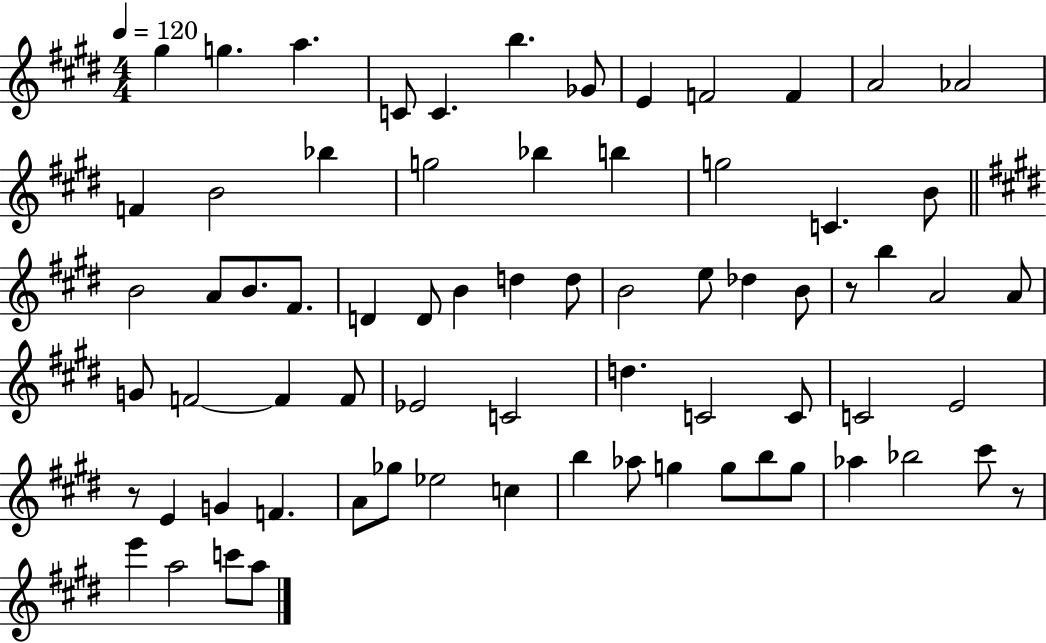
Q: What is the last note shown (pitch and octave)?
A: A5